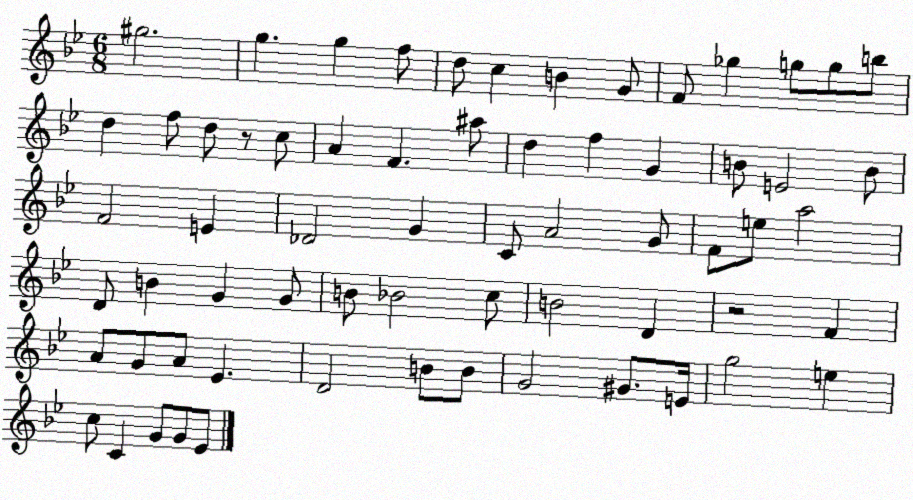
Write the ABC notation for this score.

X:1
T:
M:6/8
L:1/8
K:Bb
^g6 | g3 g2 f | d c2 =B2 G | F _g2 =g =g =b |
d2 f d z c | A2 F3 ^a | d2 f2 G2 | =B =E4 =B |
F4 =E2 | _D4 G2 | C A4 G | F =e a4 |
D =B2 G2 G | =B _B4 c | =B4 D2 | z4 F2 |
A G A E3 | D4 =B =B | G4 ^G3/2 =E/2 | g4 =e2 |
c C2 G G E |]